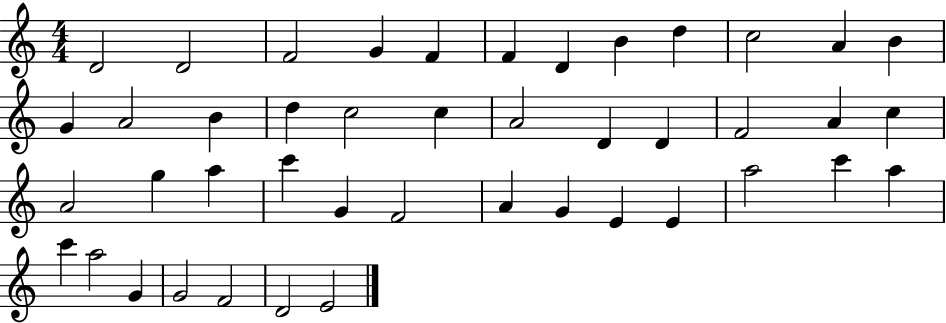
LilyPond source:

{
  \clef treble
  \numericTimeSignature
  \time 4/4
  \key c \major
  d'2 d'2 | f'2 g'4 f'4 | f'4 d'4 b'4 d''4 | c''2 a'4 b'4 | \break g'4 a'2 b'4 | d''4 c''2 c''4 | a'2 d'4 d'4 | f'2 a'4 c''4 | \break a'2 g''4 a''4 | c'''4 g'4 f'2 | a'4 g'4 e'4 e'4 | a''2 c'''4 a''4 | \break c'''4 a''2 g'4 | g'2 f'2 | d'2 e'2 | \bar "|."
}